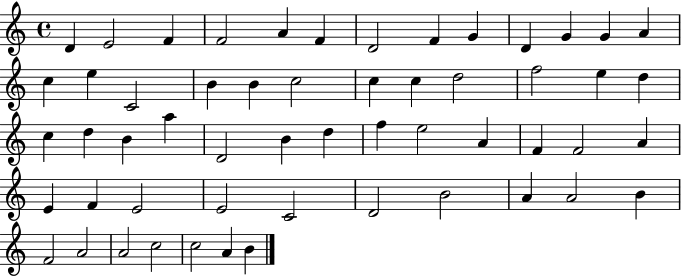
{
  \clef treble
  \time 4/4
  \defaultTimeSignature
  \key c \major
  d'4 e'2 f'4 | f'2 a'4 f'4 | d'2 f'4 g'4 | d'4 g'4 g'4 a'4 | \break c''4 e''4 c'2 | b'4 b'4 c''2 | c''4 c''4 d''2 | f''2 e''4 d''4 | \break c''4 d''4 b'4 a''4 | d'2 b'4 d''4 | f''4 e''2 a'4 | f'4 f'2 a'4 | \break e'4 f'4 e'2 | e'2 c'2 | d'2 b'2 | a'4 a'2 b'4 | \break f'2 a'2 | a'2 c''2 | c''2 a'4 b'4 | \bar "|."
}